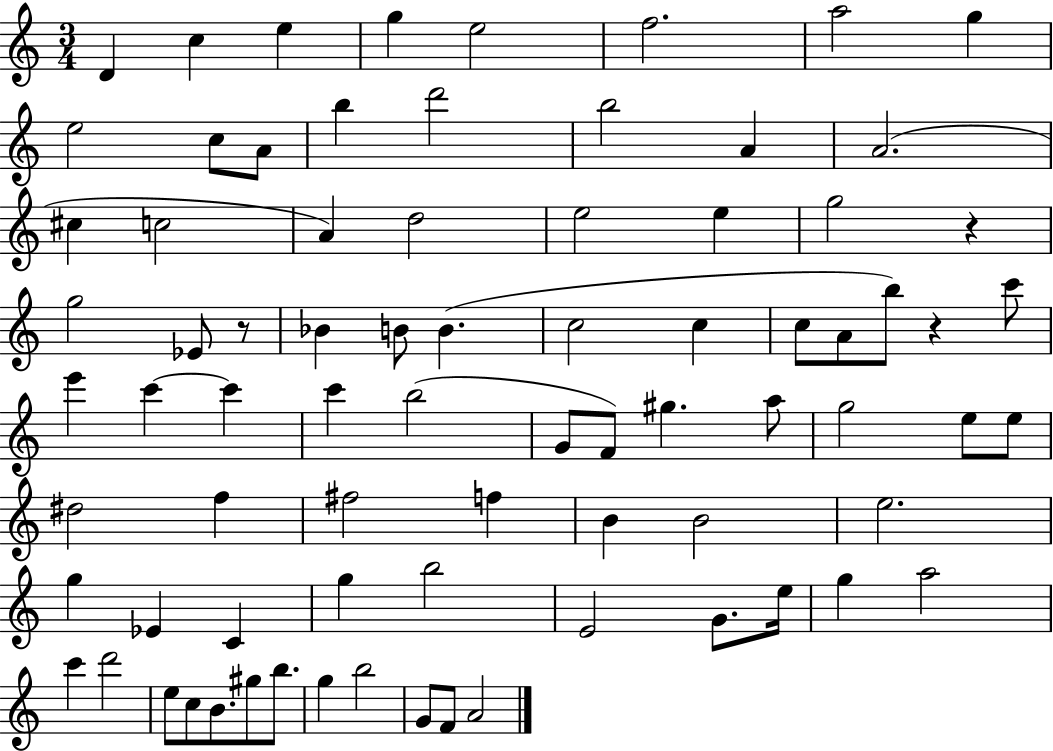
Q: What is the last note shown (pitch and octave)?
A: A4